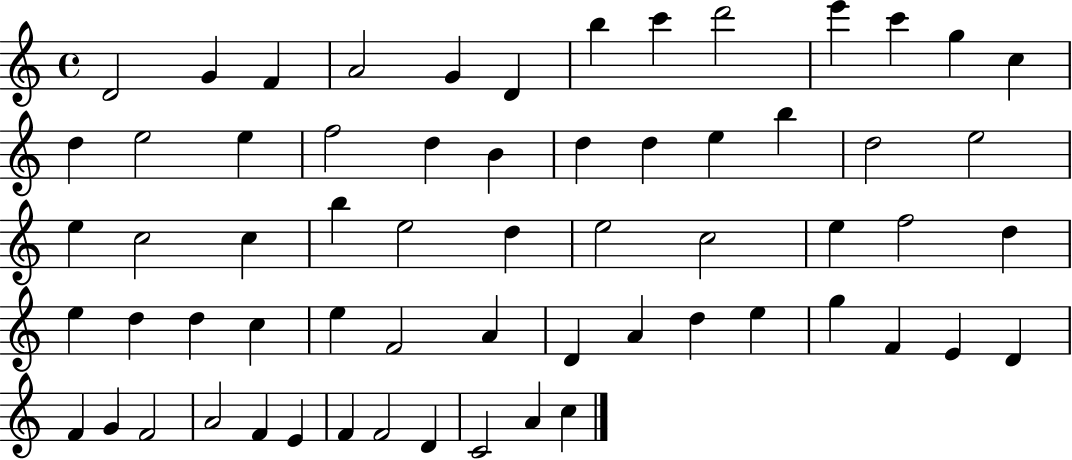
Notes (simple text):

D4/h G4/q F4/q A4/h G4/q D4/q B5/q C6/q D6/h E6/q C6/q G5/q C5/q D5/q E5/h E5/q F5/h D5/q B4/q D5/q D5/q E5/q B5/q D5/h E5/h E5/q C5/h C5/q B5/q E5/h D5/q E5/h C5/h E5/q F5/h D5/q E5/q D5/q D5/q C5/q E5/q F4/h A4/q D4/q A4/q D5/q E5/q G5/q F4/q E4/q D4/q F4/q G4/q F4/h A4/h F4/q E4/q F4/q F4/h D4/q C4/h A4/q C5/q